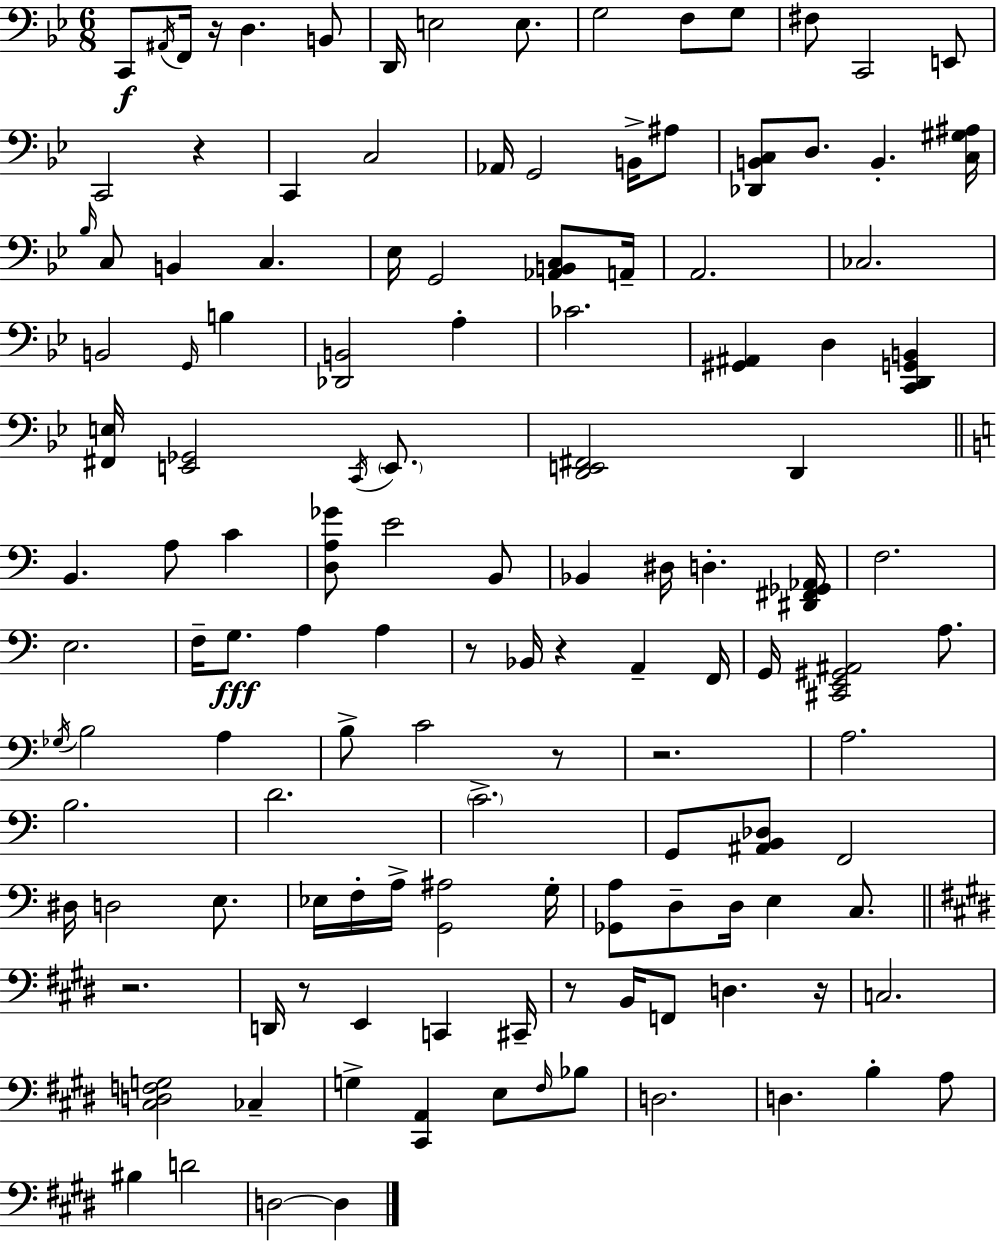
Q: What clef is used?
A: bass